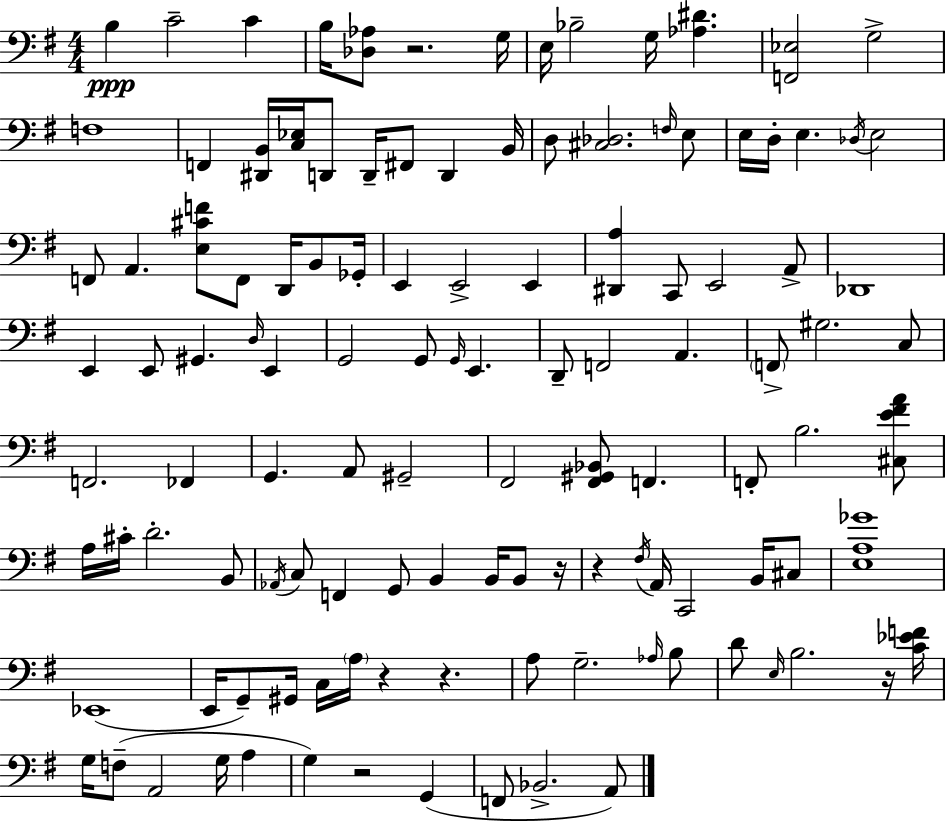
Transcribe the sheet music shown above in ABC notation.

X:1
T:
M:4/4
L:1/8
K:G clef=bass
!ppp!B,2 !tenuto!C4 C2 | B,/2 [_D,_A,] z6 G,/2 | E,/2 !tenuto!_B,4 G,/2 [_A,^D]3 | [=F,,_E,]4 !accent!G,4 |
=F,8 | =F,,2 [^D,,B,,]/2 [C,_E,]/2 =D,, !tenuto!=D,,/2 ^F,, =D,,2 B,,/2 | D, [^C,_D,]6 {=F,/2} E, | E,/2 .D,/2 E,3 {/_D,/2} E,4 |
=F,, A,,3 [E,^C=F] =F,, D,,/2 B,, ._G,,/2 | E,,2 !accent!E,,4 E,,2 | [^D,,A,]2 C,, E,,4 !accent!A,, | _D,,8 |
E,,2 E,, ^G,,3 {D,/2} E,,2 | G,,4 G,, {G,,/2} E,,3 | !tenuto!D,, =F,,4 A,,3 | !accent!=F,, ^G,6 C, |
=F,,6 _F,,2 | G,,3 A,, !tenuto!^G,,4 | F,,4 [F,,^G,,_B,,] =F,,3 | .=F,, B,6 [^C,E^FA] |
A,/2 .^C/2 .D6 B,, | {/_A,,/2} C, =F,,2 G,, B,,2 B,,/2 B,, z/2 | z2 {/F,/2} A,,/2 C,,4 B,,/2 ^C, | [E,A,_G]8 |
(_E,,8 | E,,/2 !tenuto!G,,) ^G,,/2 C,/2 A,/2 z2 z3 | A, !tenuto!G,6 {_A,/2} B, | D {E,/2} B,6 z/2 [C_E=F]/2 |
G,/2 (!tenuto!=F, A,,4 G,/2 A,2 | G,2) z4 (G,,2 | =F,, !accent!_B,,6 A,,) |]